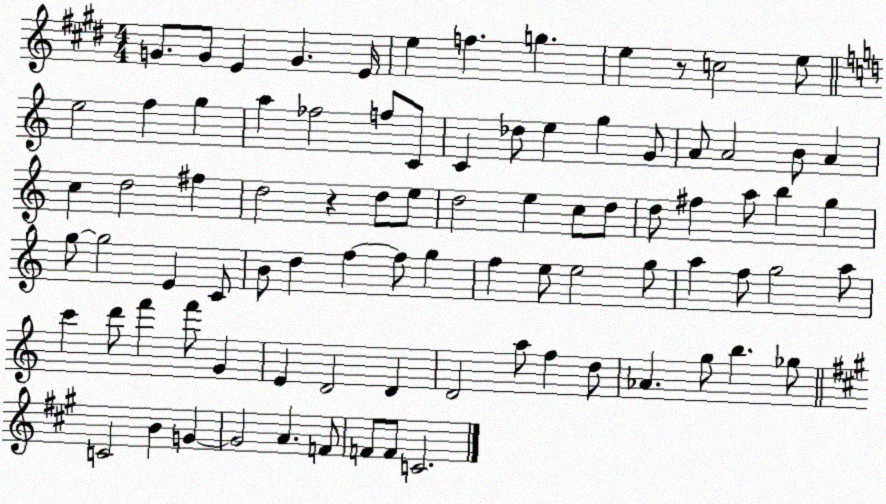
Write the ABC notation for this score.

X:1
T:
M:4/4
L:1/8
K:E
=G3/2 =G E2 =G3 E/2 | e2 =f3 =g3 | e2 z =c4 e ||
K:Am
e4 f2 g2 | a2 _f4 =f C | C2 _d e2 g2 G | A A4 B A2 |
c2 d4 ^f2 | d4 z2 d e | d4 e2 c d | d ^f2 a b2 g2 |
g- g4 E2 C | B d2 f2- f g2 | f2 e e4 g | a2 f g4 a |
c'2 d' f'2 f' G2 | E2 D4 D2 | D4 a f2 d | _A3 g b3 _g ||
K:A
=C4 B2 =G2- | =G4 A3 =F | =F =F =C6 |]